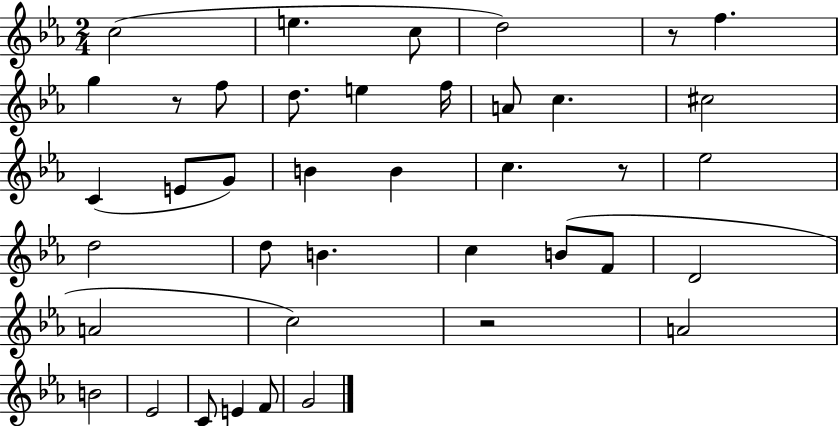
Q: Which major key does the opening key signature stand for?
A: Eb major